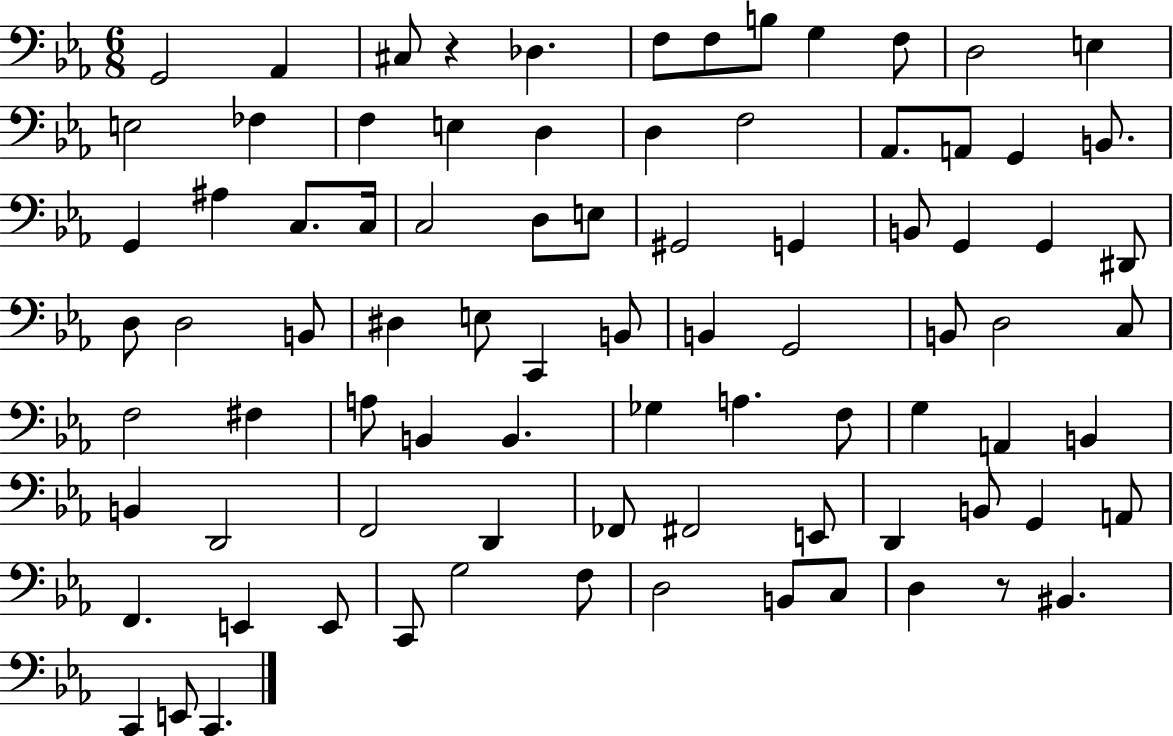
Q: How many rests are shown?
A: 2